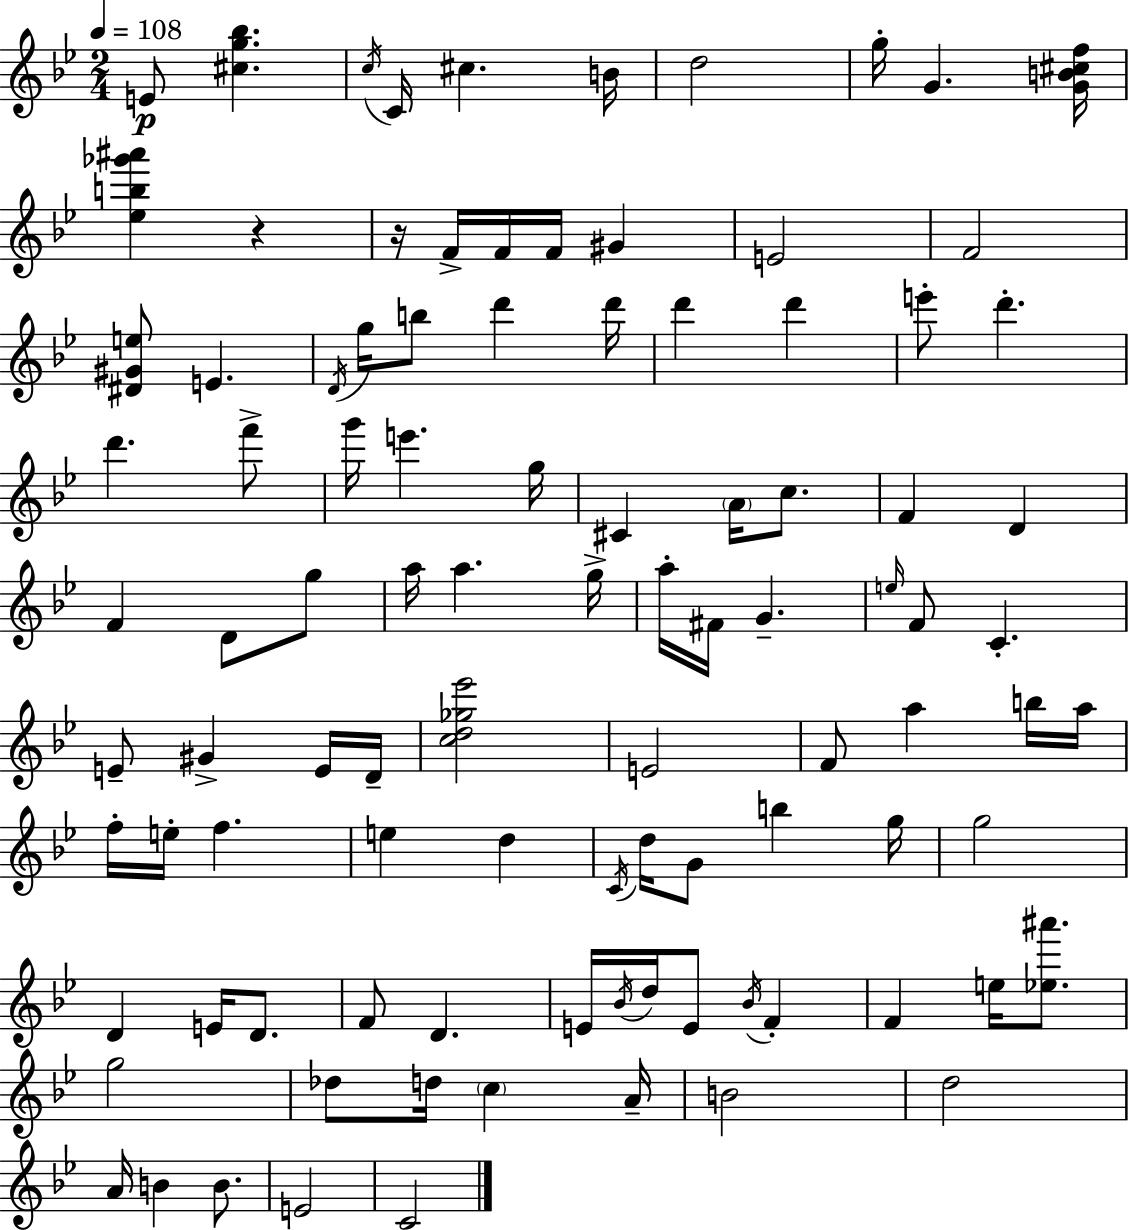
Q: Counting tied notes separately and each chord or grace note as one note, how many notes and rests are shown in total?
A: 99